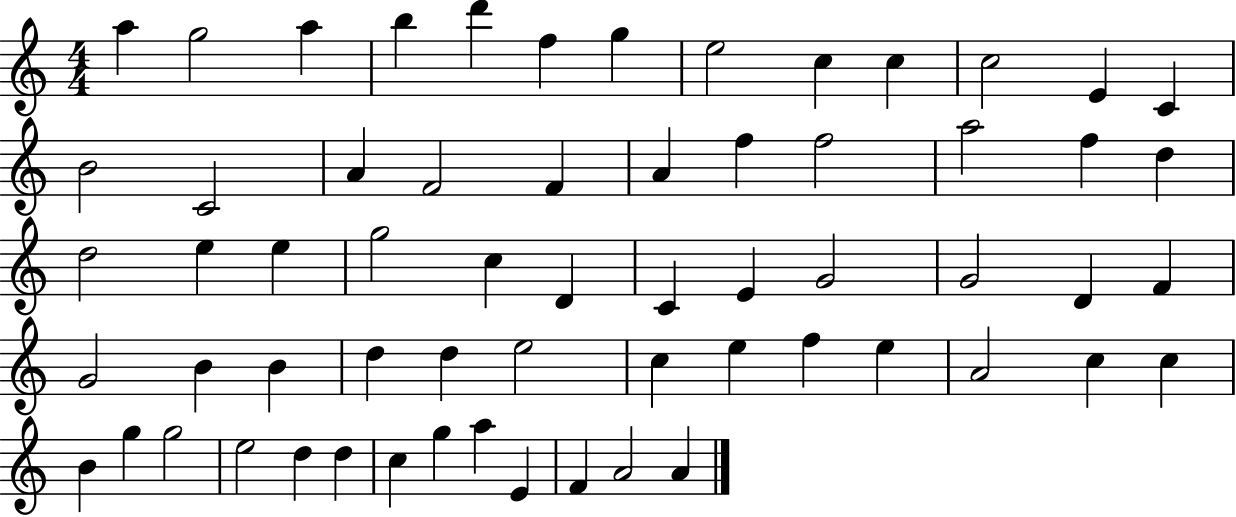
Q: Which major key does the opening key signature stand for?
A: C major